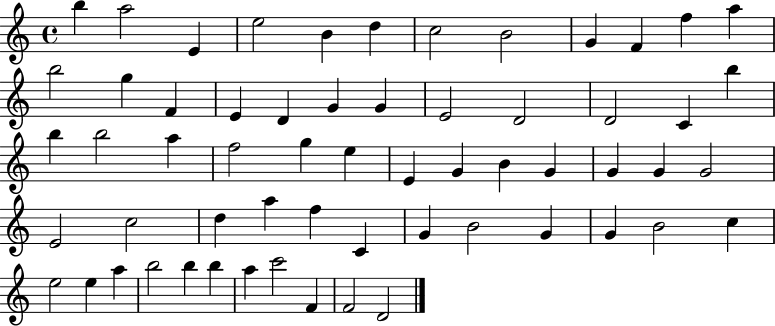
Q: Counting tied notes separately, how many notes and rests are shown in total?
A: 60